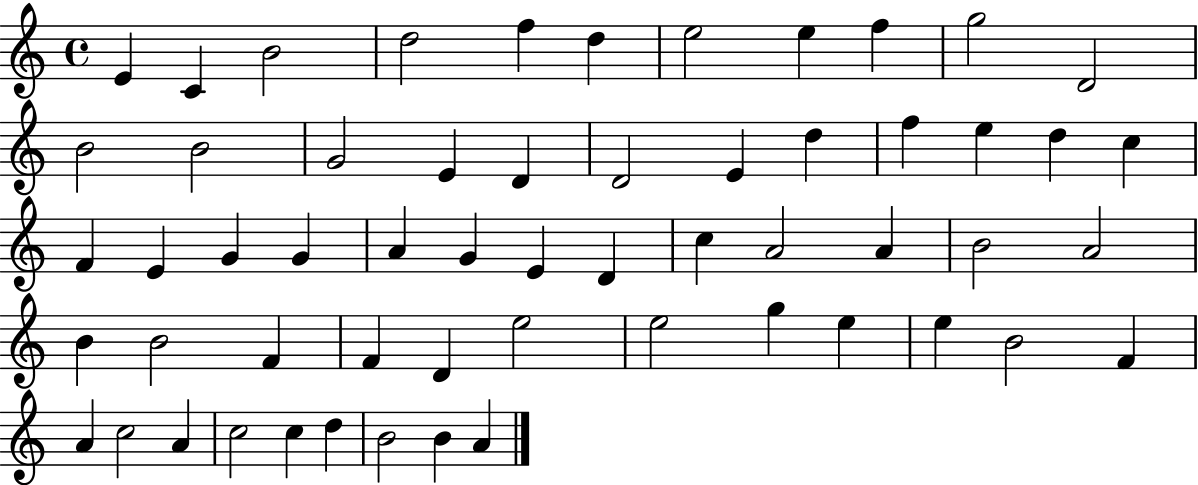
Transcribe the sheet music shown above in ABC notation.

X:1
T:
M:C
L:1/8
K:C
E2 C2 B4 | d4 f2 d2 | e4 e2 f2 | g4 D4 |
B4 B4 | G4 E2 D2 | D4 E2 d2 | f2 e2 d2 c2 |
F2 E2 G2 G2 | A2 G2 E2 D2 | c2 A4 A2 | B4 A4 |
B2 B4 F2 | F2 D2 e4 | e4 g2 e2 | e2 B4 F2 |
A2 c4 A2 | c4 c2 d2 | B4 B2 A2 |]